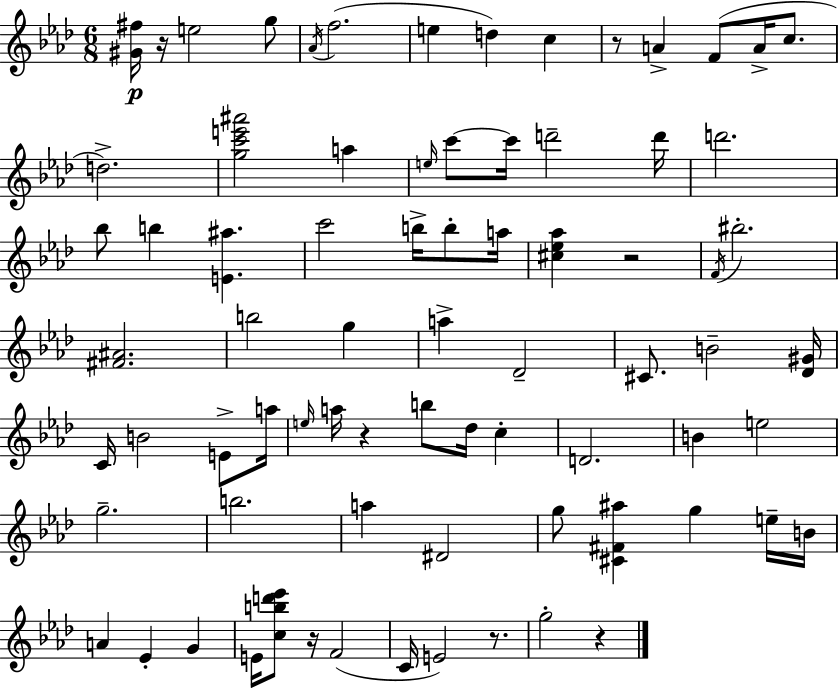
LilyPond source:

{
  \clef treble
  \numericTimeSignature
  \time 6/8
  \key aes \major
  <gis' fis''>16\p r16 e''2 g''8 | \acciaccatura { aes'16 } f''2.( | e''4 d''4) c''4 | r8 a'4-> f'8( a'16-> c''8. | \break d''2.->) | <g'' c''' e''' ais'''>2 a''4 | \grace { e''16 } c'''8~ c'''16 d'''2-- d'''16 | d'''2. | \break bes''8 b''4 <e' ais''>4. | c'''2 b''16-> b''8-. a''16 | <cis'' ees'' aes''>4 r2 | \acciaccatura { f'16 } bis''2.-. | \break <fis' ais'>2. | b''2 g''4 | a''4-> des'2-- | cis'8. b'2-- <des' gis'>16 | \break c'16 b'2 e'8-> a''16 | \grace { e''16 } a''16 r4 b''8 des''16 c''4-. | d'2. | b'4 e''2 | \break g''2.-- | b''2. | a''4 dis'2 | g''8 <cis' fis' ais''>4 g''4 e''16-- b'16 | \break a'4 ees'4-. g'4 | e'16 <c'' b'' d''' ees'''>8 r16 f'2( | c'16 e'2) r8. | g''2-. r4 | \break \bar "|."
}